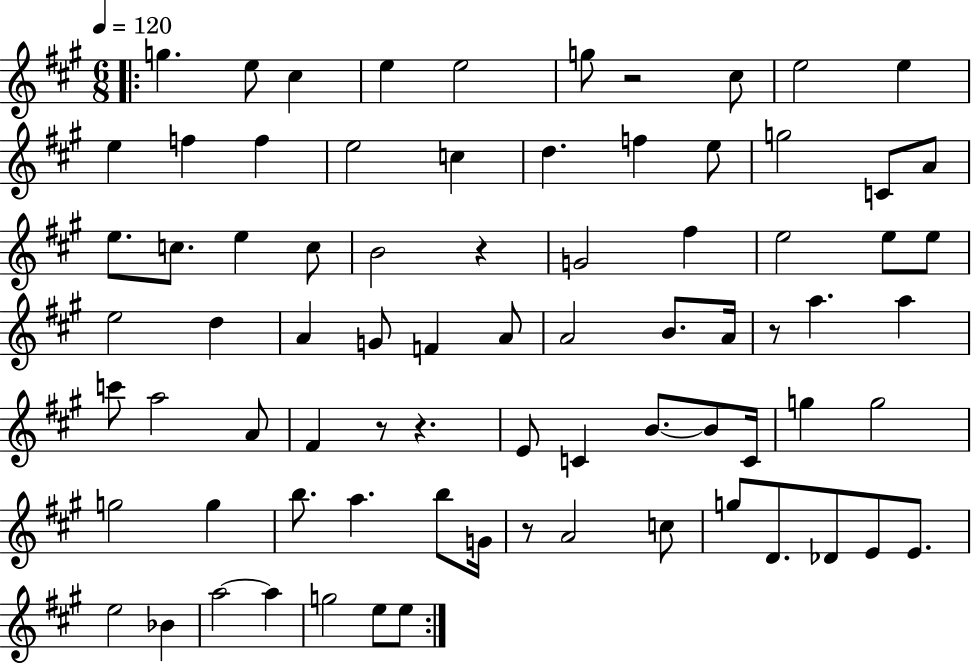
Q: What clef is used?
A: treble